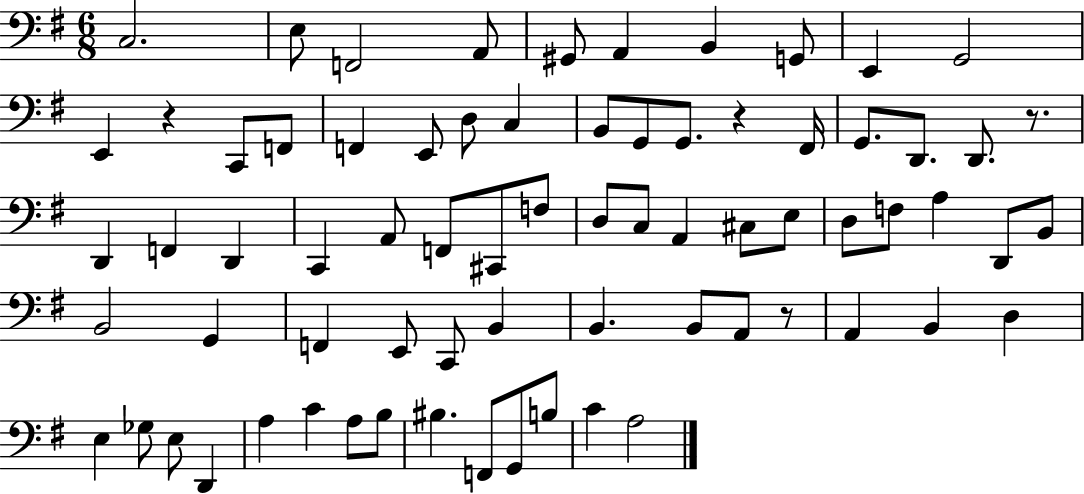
C3/h. E3/e F2/h A2/e G#2/e A2/q B2/q G2/e E2/q G2/h E2/q R/q C2/e F2/e F2/q E2/e D3/e C3/q B2/e G2/e G2/e. R/q F#2/s G2/e. D2/e. D2/e. R/e. D2/q F2/q D2/q C2/q A2/e F2/e C#2/e F3/e D3/e C3/e A2/q C#3/e E3/e D3/e F3/e A3/q D2/e B2/e B2/h G2/q F2/q E2/e C2/e B2/q B2/q. B2/e A2/e R/e A2/q B2/q D3/q E3/q Gb3/e E3/e D2/q A3/q C4/q A3/e B3/e B#3/q. F2/e G2/e B3/e C4/q A3/h